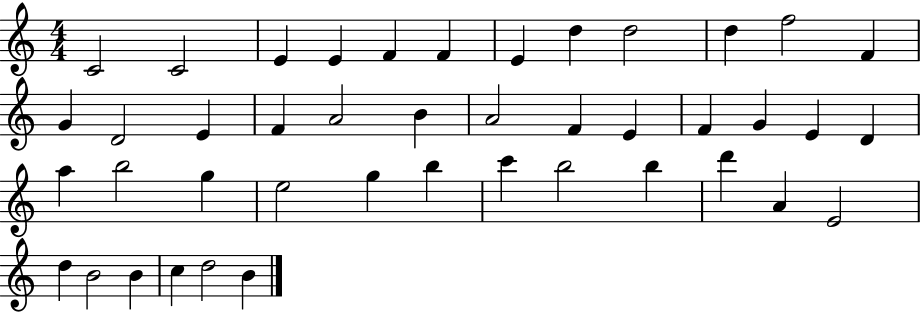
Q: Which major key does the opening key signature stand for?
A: C major